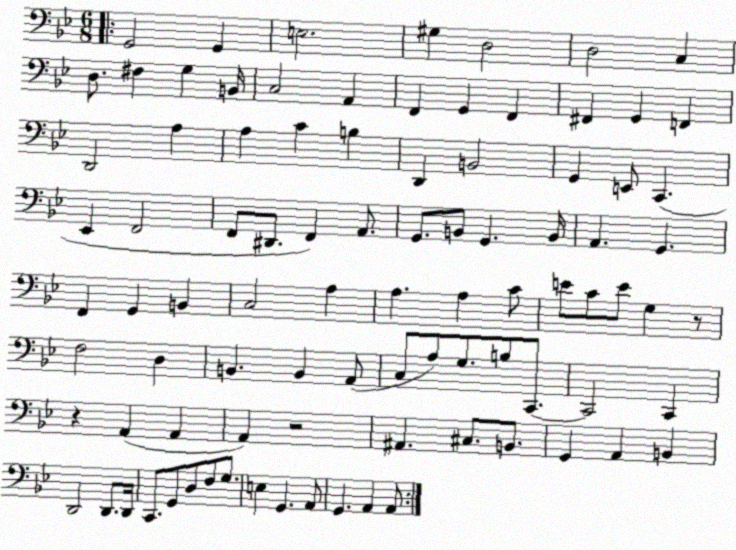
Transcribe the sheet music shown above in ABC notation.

X:1
T:
M:6/8
L:1/8
K:Bb clef=bass
|: G,,4 G,,2 | =E,6 | ^G,2 D,4 | D,4 C,2 |
D,3/2 ^F,2 G,2 =B,,/2 | C,4 A,,2 | F,,2 G,,2 F,,2 | ^F,,2 G,,2 =F,,2 |
D,,4 A,2 | A,2 C2 =B,2 | D,,2 =B,,4 | G,,2 =E,, (C,,3 |
E,,2 F,,4 | F,, ^D,,3/2 F,,2) A,,3/2 | G,,3/2 =B,, G,,3 =B,,/2 | A,,3 G,,3 |
F,,2 G,,2 =B,,2 | C,4 A,2 | A,3 A,2 C | =E C =E G,2 z |
F,4 D,2 | =B,,3 =B,,2 (A,, | C, A,) G,3/2 =B, C,,3/2- | C,,4 C,,2 |
z2 (A,,2 A,,2 | A,,2) z4 | ^A,,3 ^C,3/2 =B,,3/2 | G,,2 A,,2 =B,,2 |
D,,4 D,,3/2 D,,/2 | C,,3/2 G,, D, F, G,3/2 | =E,2 G,,3 A,, | G,,3 A,,2 A,, :|